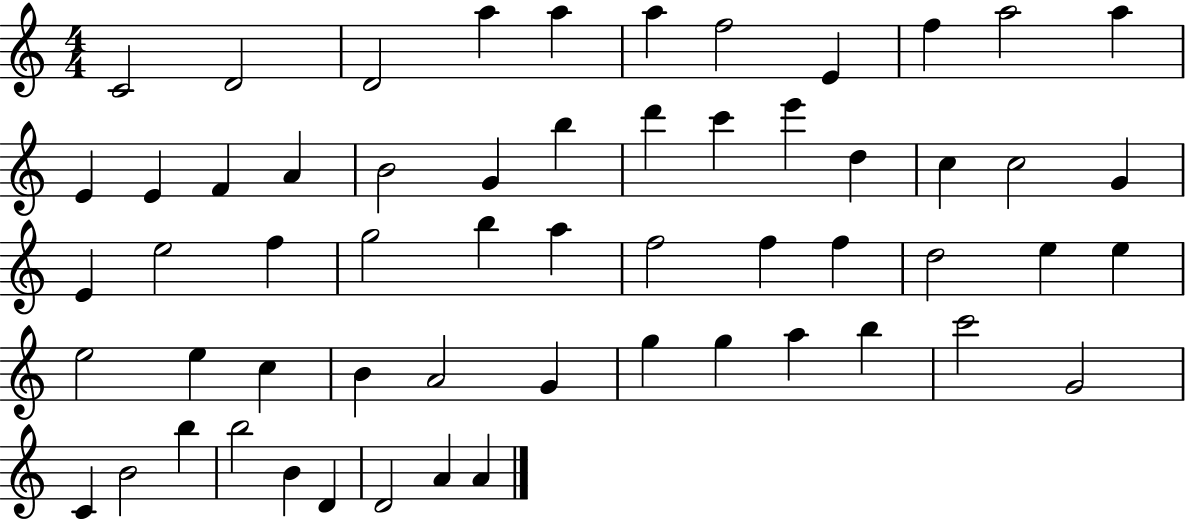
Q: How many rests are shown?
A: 0